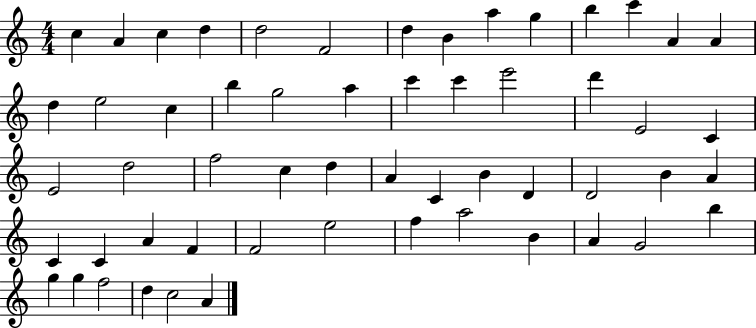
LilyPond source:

{
  \clef treble
  \numericTimeSignature
  \time 4/4
  \key c \major
  c''4 a'4 c''4 d''4 | d''2 f'2 | d''4 b'4 a''4 g''4 | b''4 c'''4 a'4 a'4 | \break d''4 e''2 c''4 | b''4 g''2 a''4 | c'''4 c'''4 e'''2 | d'''4 e'2 c'4 | \break e'2 d''2 | f''2 c''4 d''4 | a'4 c'4 b'4 d'4 | d'2 b'4 a'4 | \break c'4 c'4 a'4 f'4 | f'2 e''2 | f''4 a''2 b'4 | a'4 g'2 b''4 | \break g''4 g''4 f''2 | d''4 c''2 a'4 | \bar "|."
}